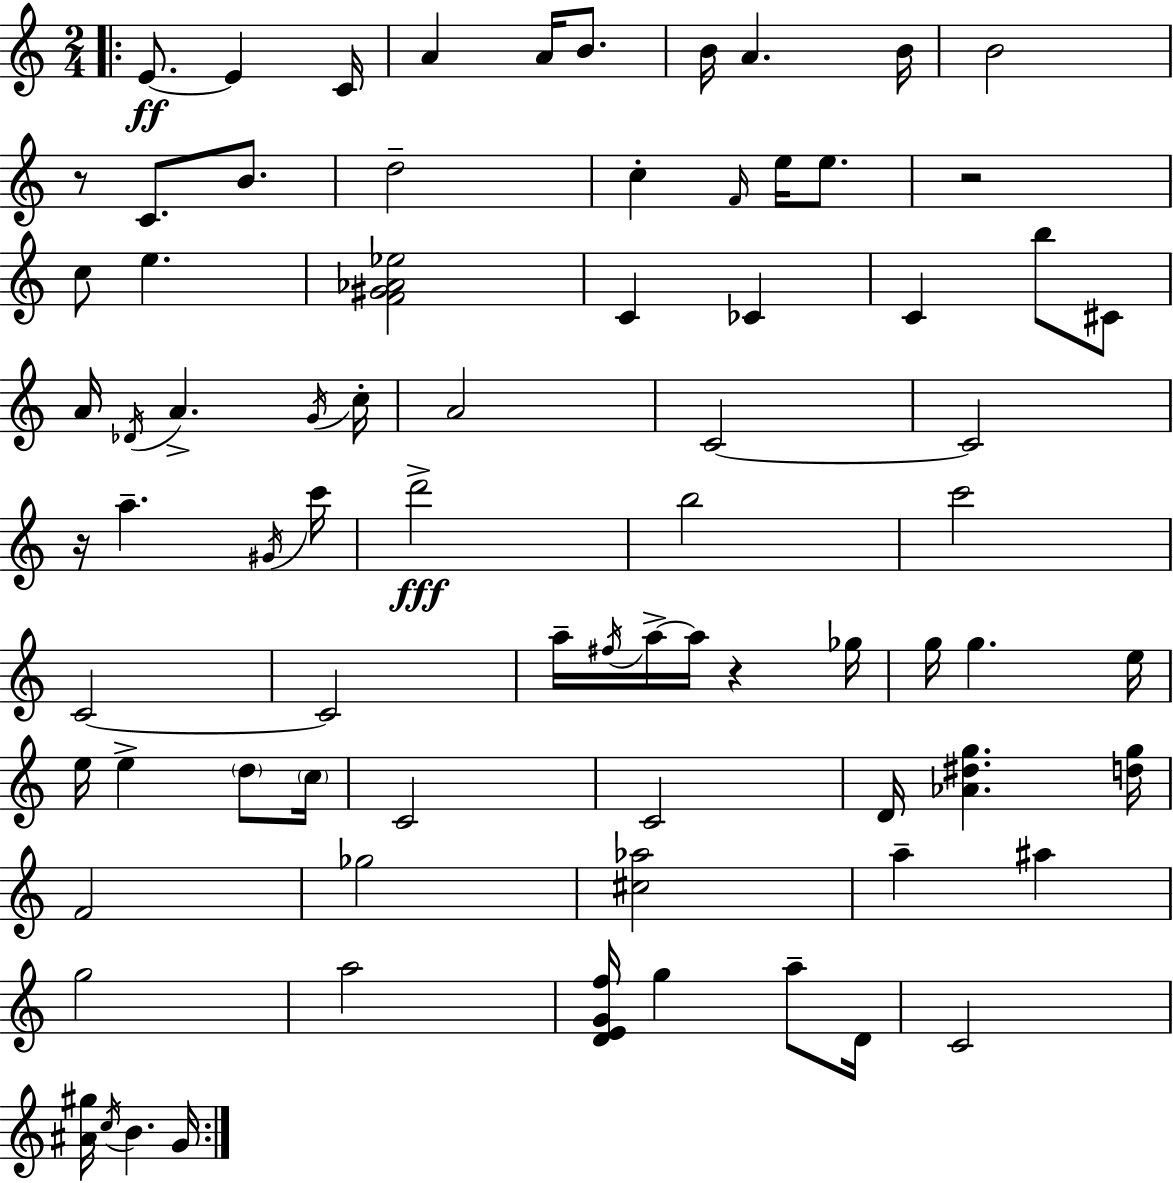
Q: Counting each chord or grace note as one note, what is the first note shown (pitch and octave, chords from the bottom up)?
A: E4